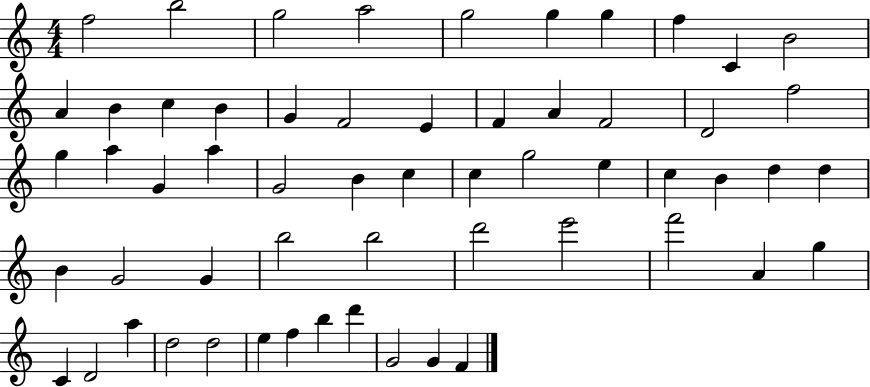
X:1
T:
M:4/4
L:1/8
K:C
f4 b4 | g4 a4 | g4 g2 g2 | f2 C2 B4 |
A2 B2 c2 B2 | G2 F4 E2 | F2 A2 F4 | D4 f4 |
g2 a2 G2 a2 | G4 B2 c2 | c2 g4 e2 | c2 B2 d2 d2 |
B2 G4 G2 | b4 b4 | d'4 e'4 | f'4 A2 g2 |
C2 D4 a2 | d4 d4 | e2 f2 b2 d'2 | G4 G2 F2 |]